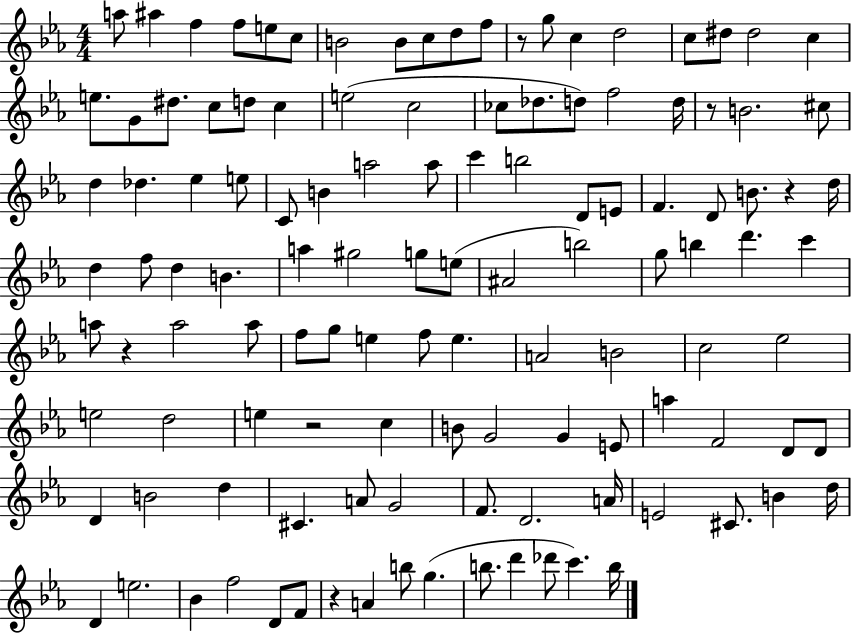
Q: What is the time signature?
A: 4/4